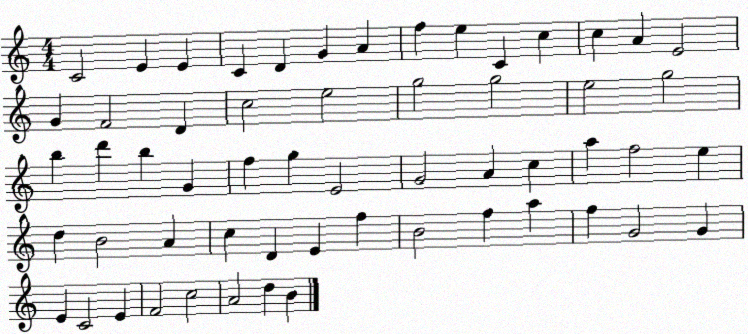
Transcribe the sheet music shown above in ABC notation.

X:1
T:
M:4/4
L:1/8
K:C
C4 E2 E2 | C2 D2 G2 A2 | f2 e2 C2 c2 | c2 A2 E4 |
G2 F4 D2 | c4 e4 | g4 g4 | e4 g4 |
b2 d'2 b2 G2 | f2 g2 E4 | G4 A2 c2 | a2 f4 e2 |
d2 B4 A2 | c2 D2 E2 f2 | B4 f2 a2 | f2 G4 G2 |
E2 C4 E2 | F4 c4 | A4 d2 B2 |]